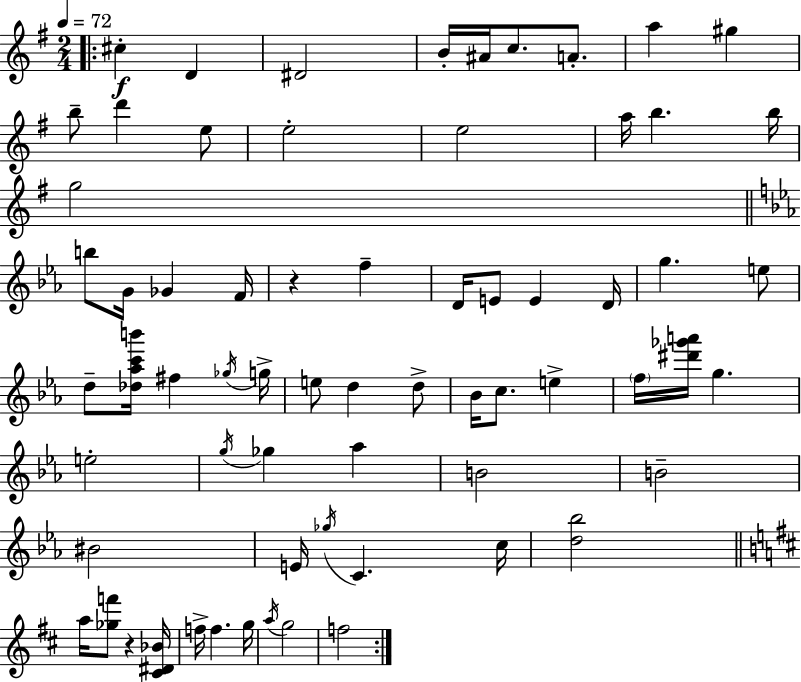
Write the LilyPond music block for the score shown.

{
  \clef treble
  \numericTimeSignature
  \time 2/4
  \key e \minor
  \tempo 4 = 72
  \repeat volta 2 { \bar ".|:" cis''4-.\f d'4 | dis'2 | b'16-. ais'16 c''8. a'8.-. | a''4 gis''4 | \break b''8-- d'''4 e''8 | e''2-. | e''2 | a''16 b''4. b''16 | \break g''2 | \bar "||" \break \key ees \major b''8 g'16 ges'4 f'16 | r4 f''4-- | d'16 e'8 e'4 d'16 | g''4. e''8 | \break d''8-- <des'' aes'' c''' b'''>16 fis''4 \acciaccatura { ges''16 } g''16-> | e''8 d''4 d''8-> | bes'16 c''8. e''4-> | \parenthesize f''16 <dis''' ges''' a'''>16 g''4. | \break e''2-. | \acciaccatura { g''16 } ges''4 aes''4 | b'2 | b'2-- | \break bis'2 | e'16 \acciaccatura { ges''16 } c'4. c''16 | <d'' bes''>2 | \bar "||" \break \key b \minor a''16 <ges'' f'''>8 r4 <cis' dis' bes'>16 | f''16-> f''4. g''16 | \acciaccatura { a''16 } g''2 | f''2 | \break }
}